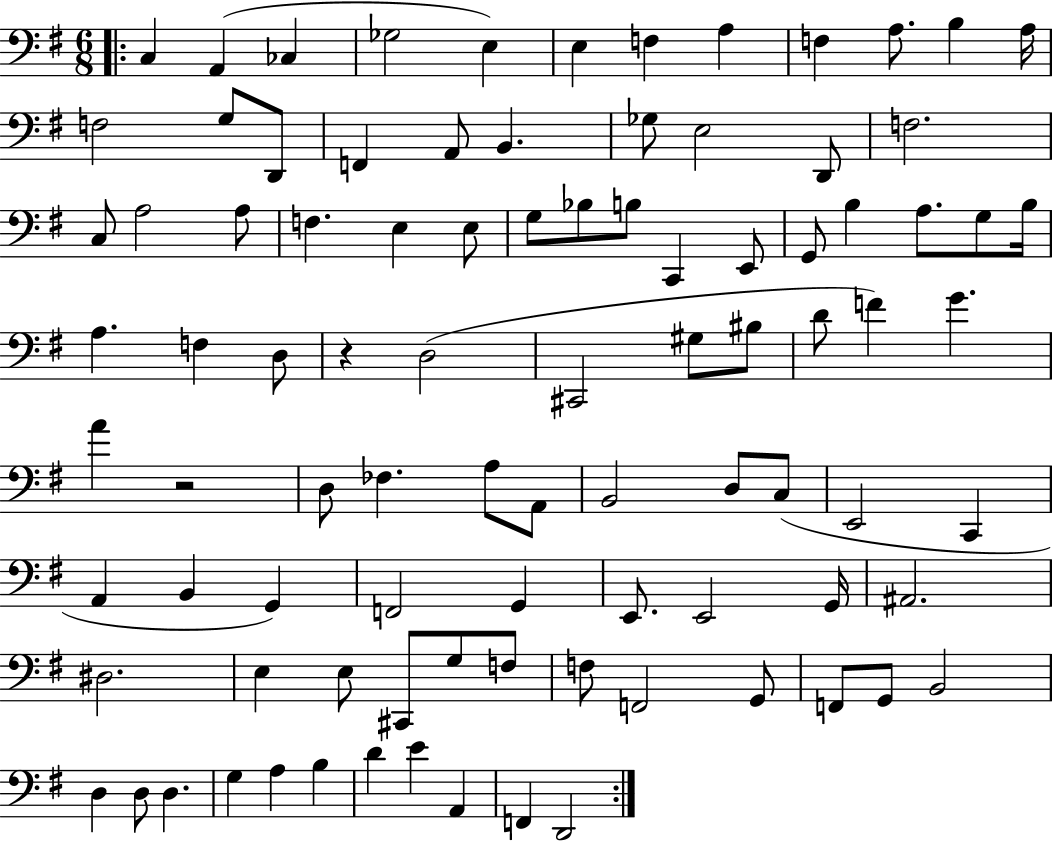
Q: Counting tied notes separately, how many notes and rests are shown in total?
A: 92